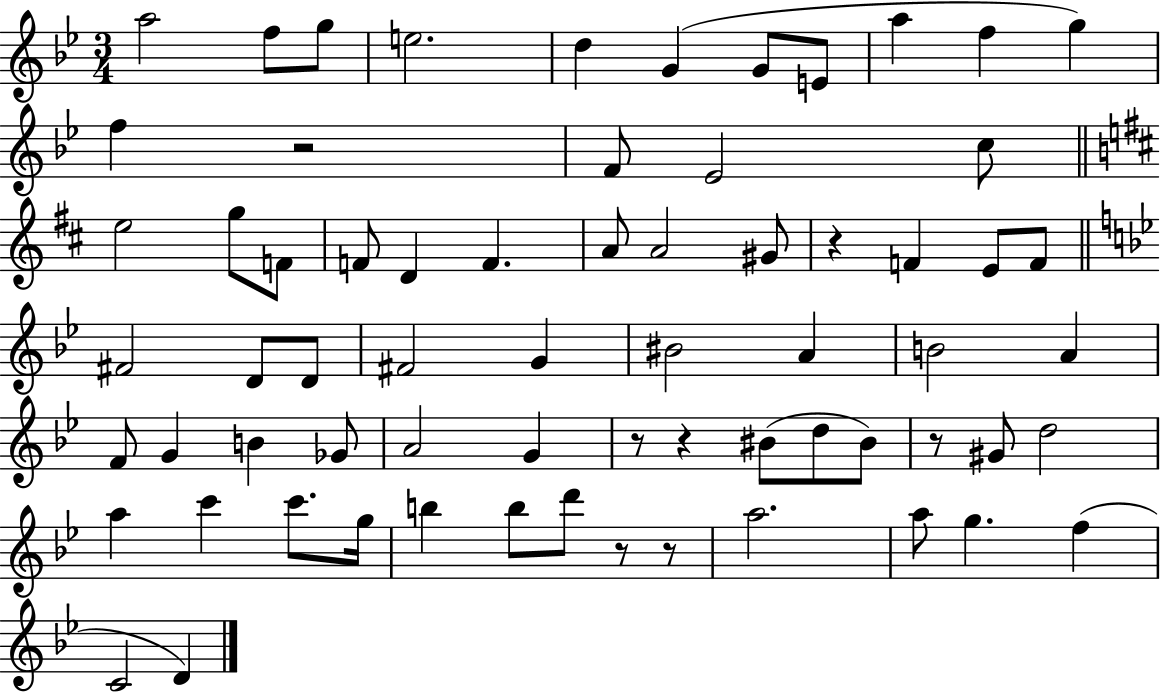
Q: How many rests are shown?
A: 7